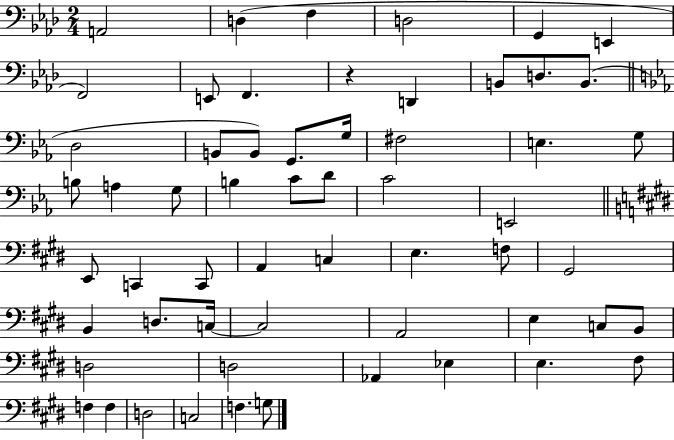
A2/h D3/q F3/q D3/h G2/q E2/q F2/h E2/e F2/q. R/q D2/q B2/e D3/e. B2/e. D3/h B2/e B2/e G2/e. G3/s F#3/h E3/q. G3/e B3/e A3/q G3/e B3/q C4/e D4/e C4/h E2/h E2/e C2/q C2/e A2/q C3/q E3/q. F3/e G#2/h B2/q D3/e. C3/s C3/h A2/h E3/q C3/e B2/e D3/h D3/h Ab2/q Eb3/q E3/q. F#3/e F3/q F3/q D3/h C3/h F3/q. G3/e